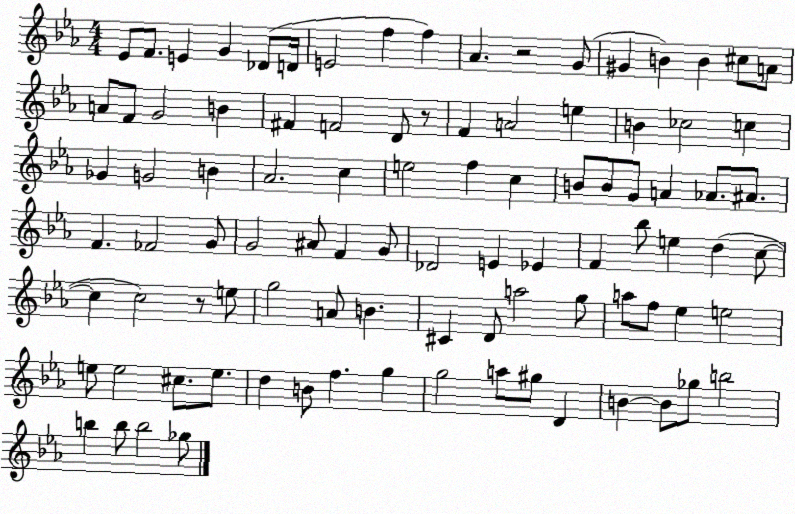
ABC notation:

X:1
T:
M:4/4
L:1/8
K:Eb
E F3/2 =E2 G2 (_D =D/2 | =E4 f2 f2) | A3 z4 (G | ^G2 =B2) =B2 ^c =A |
=A F G4 =B2 | ^F2 =F4 D z | F2 =A4 =e2 | =B2 _c4 =c2 |
_G2 =G4 =B2 | A6 c2 | =e4 f2 c2 | =B =B G =A2 _A3/2 ^A3/2 |
F3 _F4 G | G4 ^A F2 G | _D4 =E2 _E2 | F2 b =e2 (d2 c- |
c2 c4) z =e | g4 =A =B3 | ^C2 D =a4 g | =a f e2 =e4 |
=e =e4 ^c3/2 =e3/2 | d2 =B f3 g2 | g4 =a ^g D2 | =B2- =B _g =b4 |
=b2 =b =b4 _g |]